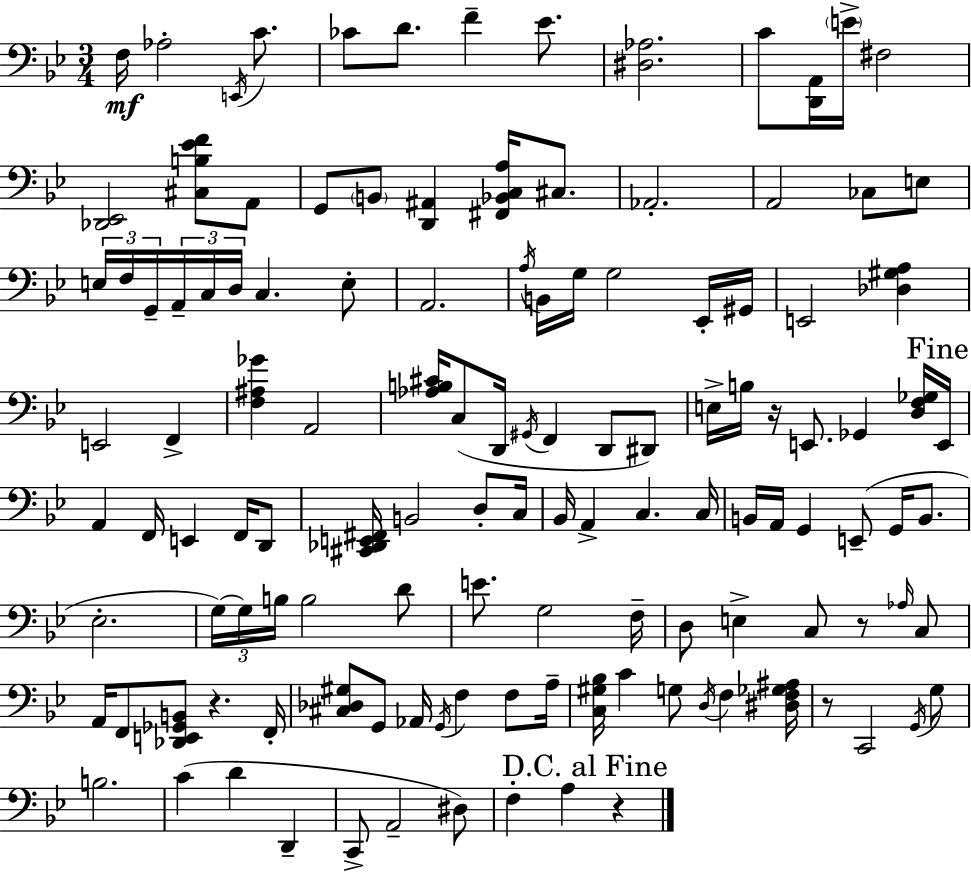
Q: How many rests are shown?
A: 5